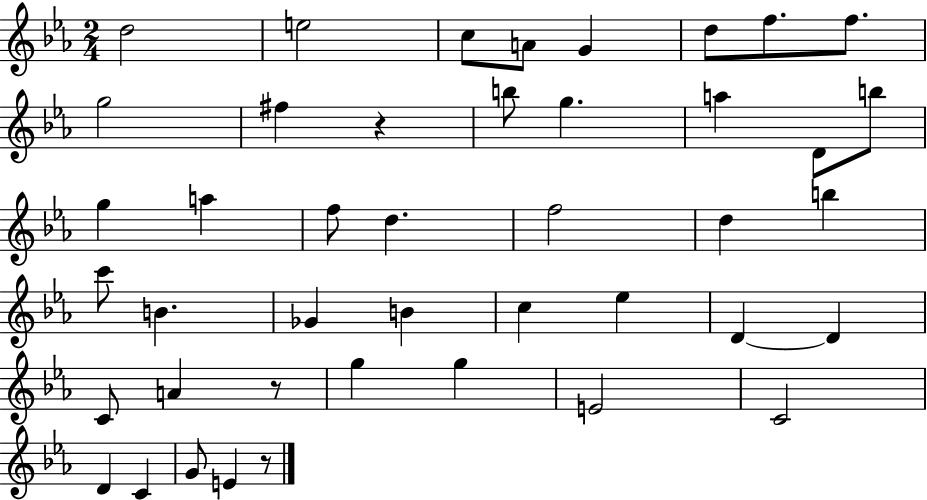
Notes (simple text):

D5/h E5/h C5/e A4/e G4/q D5/e F5/e. F5/e. G5/h F#5/q R/q B5/e G5/q. A5/q D4/e B5/e G5/q A5/q F5/e D5/q. F5/h D5/q B5/q C6/e B4/q. Gb4/q B4/q C5/q Eb5/q D4/q D4/q C4/e A4/q R/e G5/q G5/q E4/h C4/h D4/q C4/q G4/e E4/q R/e